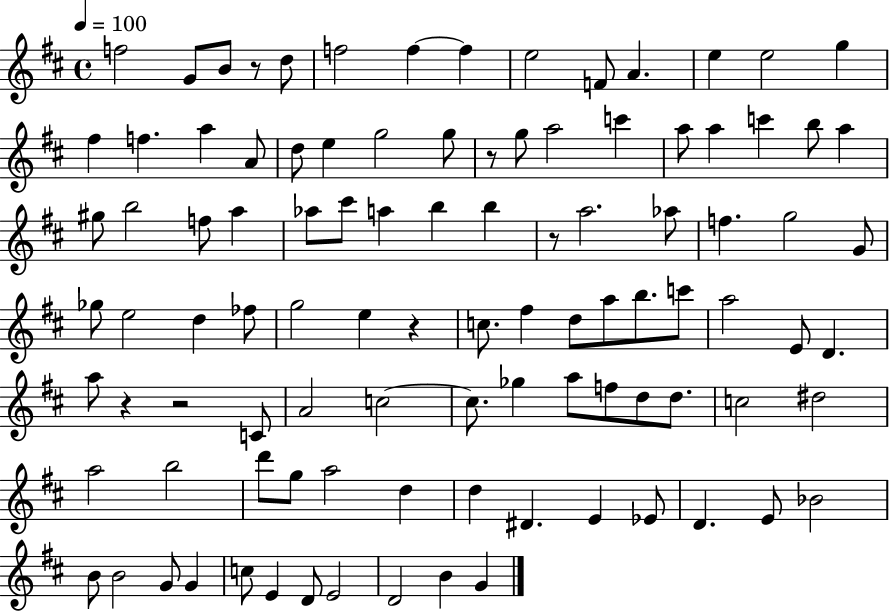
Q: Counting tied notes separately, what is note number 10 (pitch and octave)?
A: A4